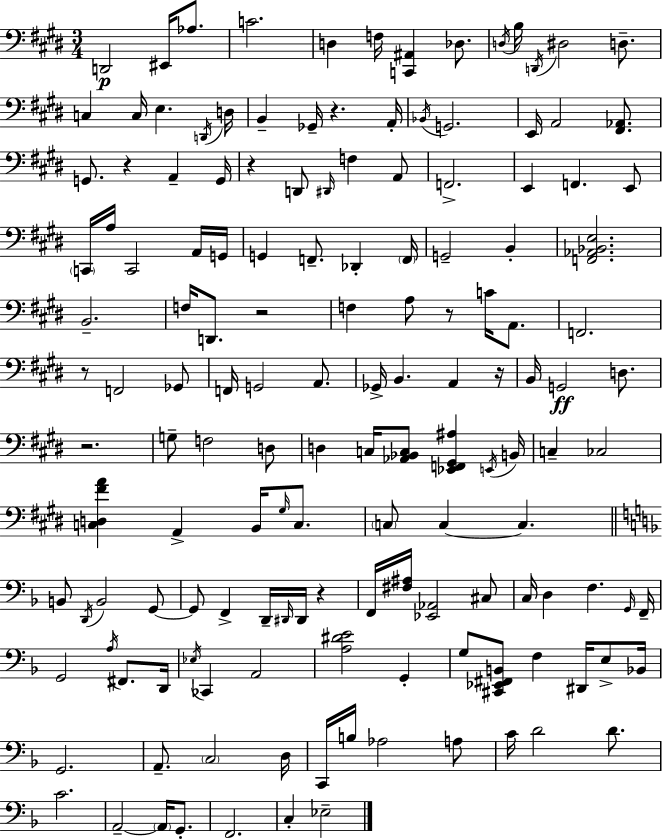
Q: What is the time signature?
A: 3/4